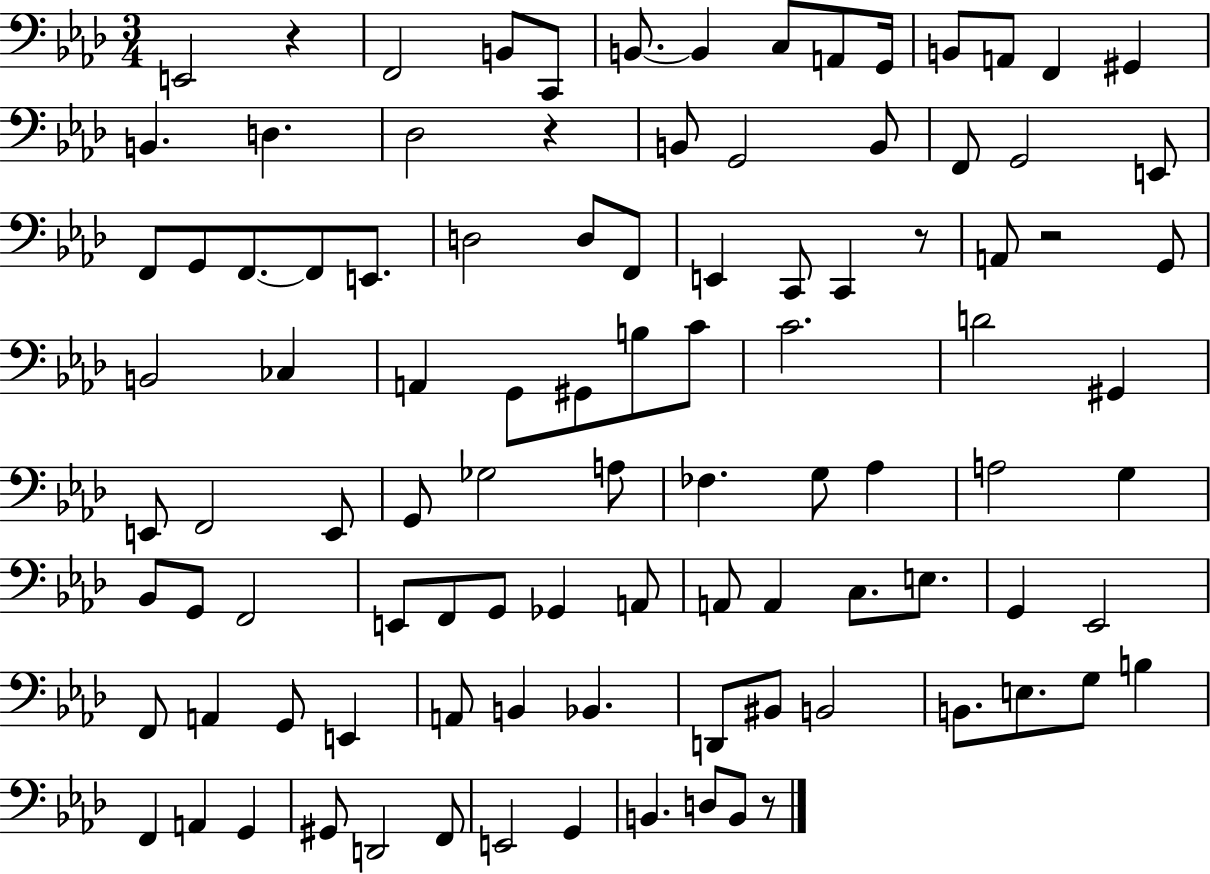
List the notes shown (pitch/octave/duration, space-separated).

E2/h R/q F2/h B2/e C2/e B2/e. B2/q C3/e A2/e G2/s B2/e A2/e F2/q G#2/q B2/q. D3/q. Db3/h R/q B2/e G2/h B2/e F2/e G2/h E2/e F2/e G2/e F2/e. F2/e E2/e. D3/h D3/e F2/e E2/q C2/e C2/q R/e A2/e R/h G2/e B2/h Cb3/q A2/q G2/e G#2/e B3/e C4/e C4/h. D4/h G#2/q E2/e F2/h E2/e G2/e Gb3/h A3/e Fb3/q. G3/e Ab3/q A3/h G3/q Bb2/e G2/e F2/h E2/e F2/e G2/e Gb2/q A2/e A2/e A2/q C3/e. E3/e. G2/q Eb2/h F2/e A2/q G2/e E2/q A2/e B2/q Bb2/q. D2/e B#2/e B2/h B2/e. E3/e. G3/e B3/q F2/q A2/q G2/q G#2/e D2/h F2/e E2/h G2/q B2/q. D3/e B2/e R/e